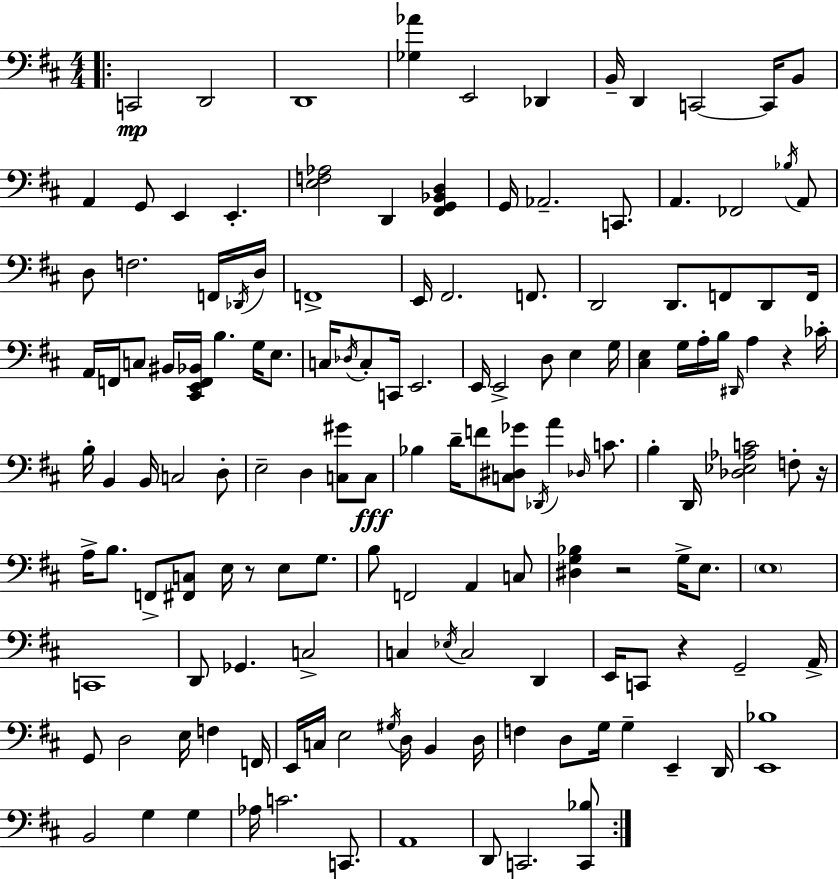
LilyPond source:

{
  \clef bass
  \numericTimeSignature
  \time 4/4
  \key d \major
  \repeat volta 2 { \bar ".|:" c,2\mp d,2 | d,1 | <ges aes'>4 e,2 des,4 | b,16-- d,4 c,2~ c,16 b,8 | \break a,4 g,8 e,4 e,4.-. | <e f aes>2 d,4 <fis, g, bes, d>4 | g,16 aes,2.-- c,8. | a,4. fes,2 \acciaccatura { bes16 } a,8 | \break d8 f2. f,16 \acciaccatura { des,16 } d16 | f,1-> | e,16 fis,2. f,8. | d,2 d,8. f,8 d,8 f,16 | \break a,16 f,16 c8 bis,16 <cis, e, f, bes,>16 b4. g16 e8. | c16 \acciaccatura { des16 } c8-. c,16 e,2. | e,16 e,2-> d8 e4 g16 | <cis e>4 g16 a16-. b16 \grace { dis,16 } a4 r4 ces'16-. | \break b16-. b,4 b,16 c2 d8-. | e2-- d4 <c gis'>8 c8\fff | bes4 d'16-- f'8 <c dis ges'>8 \acciaccatura { des,16 } a'4 \grace { des16 } c'8. | b4-. d,16 <des ees aes c'>2 f8-. r16 | \break a16-> b8. f,8-> <fis, c>8 e16 r8 e8 g8. | b8 f,2 a,4 c8 | <dis g bes>4 r2 g16-> e8. | \parenthesize e1 | \break c,1 | d,8 ges,4. c2-> | c4 \acciaccatura { ees16 } c2 d,4 | e,16 c,8 r4 g,2-- a,16-> | \break g,8 d2 e16 f4 f,16 | e,16 c16 e2 \acciaccatura { gis16 } d16 b,4 d16 | f4 d8 g16 g4-- e,4-- d,16 | <e, bes>1 | \break b,2 g4 g4 | aes16 c'2. c,8. | a,1 | d,8 c,2. <c, bes>8 | \break }
}